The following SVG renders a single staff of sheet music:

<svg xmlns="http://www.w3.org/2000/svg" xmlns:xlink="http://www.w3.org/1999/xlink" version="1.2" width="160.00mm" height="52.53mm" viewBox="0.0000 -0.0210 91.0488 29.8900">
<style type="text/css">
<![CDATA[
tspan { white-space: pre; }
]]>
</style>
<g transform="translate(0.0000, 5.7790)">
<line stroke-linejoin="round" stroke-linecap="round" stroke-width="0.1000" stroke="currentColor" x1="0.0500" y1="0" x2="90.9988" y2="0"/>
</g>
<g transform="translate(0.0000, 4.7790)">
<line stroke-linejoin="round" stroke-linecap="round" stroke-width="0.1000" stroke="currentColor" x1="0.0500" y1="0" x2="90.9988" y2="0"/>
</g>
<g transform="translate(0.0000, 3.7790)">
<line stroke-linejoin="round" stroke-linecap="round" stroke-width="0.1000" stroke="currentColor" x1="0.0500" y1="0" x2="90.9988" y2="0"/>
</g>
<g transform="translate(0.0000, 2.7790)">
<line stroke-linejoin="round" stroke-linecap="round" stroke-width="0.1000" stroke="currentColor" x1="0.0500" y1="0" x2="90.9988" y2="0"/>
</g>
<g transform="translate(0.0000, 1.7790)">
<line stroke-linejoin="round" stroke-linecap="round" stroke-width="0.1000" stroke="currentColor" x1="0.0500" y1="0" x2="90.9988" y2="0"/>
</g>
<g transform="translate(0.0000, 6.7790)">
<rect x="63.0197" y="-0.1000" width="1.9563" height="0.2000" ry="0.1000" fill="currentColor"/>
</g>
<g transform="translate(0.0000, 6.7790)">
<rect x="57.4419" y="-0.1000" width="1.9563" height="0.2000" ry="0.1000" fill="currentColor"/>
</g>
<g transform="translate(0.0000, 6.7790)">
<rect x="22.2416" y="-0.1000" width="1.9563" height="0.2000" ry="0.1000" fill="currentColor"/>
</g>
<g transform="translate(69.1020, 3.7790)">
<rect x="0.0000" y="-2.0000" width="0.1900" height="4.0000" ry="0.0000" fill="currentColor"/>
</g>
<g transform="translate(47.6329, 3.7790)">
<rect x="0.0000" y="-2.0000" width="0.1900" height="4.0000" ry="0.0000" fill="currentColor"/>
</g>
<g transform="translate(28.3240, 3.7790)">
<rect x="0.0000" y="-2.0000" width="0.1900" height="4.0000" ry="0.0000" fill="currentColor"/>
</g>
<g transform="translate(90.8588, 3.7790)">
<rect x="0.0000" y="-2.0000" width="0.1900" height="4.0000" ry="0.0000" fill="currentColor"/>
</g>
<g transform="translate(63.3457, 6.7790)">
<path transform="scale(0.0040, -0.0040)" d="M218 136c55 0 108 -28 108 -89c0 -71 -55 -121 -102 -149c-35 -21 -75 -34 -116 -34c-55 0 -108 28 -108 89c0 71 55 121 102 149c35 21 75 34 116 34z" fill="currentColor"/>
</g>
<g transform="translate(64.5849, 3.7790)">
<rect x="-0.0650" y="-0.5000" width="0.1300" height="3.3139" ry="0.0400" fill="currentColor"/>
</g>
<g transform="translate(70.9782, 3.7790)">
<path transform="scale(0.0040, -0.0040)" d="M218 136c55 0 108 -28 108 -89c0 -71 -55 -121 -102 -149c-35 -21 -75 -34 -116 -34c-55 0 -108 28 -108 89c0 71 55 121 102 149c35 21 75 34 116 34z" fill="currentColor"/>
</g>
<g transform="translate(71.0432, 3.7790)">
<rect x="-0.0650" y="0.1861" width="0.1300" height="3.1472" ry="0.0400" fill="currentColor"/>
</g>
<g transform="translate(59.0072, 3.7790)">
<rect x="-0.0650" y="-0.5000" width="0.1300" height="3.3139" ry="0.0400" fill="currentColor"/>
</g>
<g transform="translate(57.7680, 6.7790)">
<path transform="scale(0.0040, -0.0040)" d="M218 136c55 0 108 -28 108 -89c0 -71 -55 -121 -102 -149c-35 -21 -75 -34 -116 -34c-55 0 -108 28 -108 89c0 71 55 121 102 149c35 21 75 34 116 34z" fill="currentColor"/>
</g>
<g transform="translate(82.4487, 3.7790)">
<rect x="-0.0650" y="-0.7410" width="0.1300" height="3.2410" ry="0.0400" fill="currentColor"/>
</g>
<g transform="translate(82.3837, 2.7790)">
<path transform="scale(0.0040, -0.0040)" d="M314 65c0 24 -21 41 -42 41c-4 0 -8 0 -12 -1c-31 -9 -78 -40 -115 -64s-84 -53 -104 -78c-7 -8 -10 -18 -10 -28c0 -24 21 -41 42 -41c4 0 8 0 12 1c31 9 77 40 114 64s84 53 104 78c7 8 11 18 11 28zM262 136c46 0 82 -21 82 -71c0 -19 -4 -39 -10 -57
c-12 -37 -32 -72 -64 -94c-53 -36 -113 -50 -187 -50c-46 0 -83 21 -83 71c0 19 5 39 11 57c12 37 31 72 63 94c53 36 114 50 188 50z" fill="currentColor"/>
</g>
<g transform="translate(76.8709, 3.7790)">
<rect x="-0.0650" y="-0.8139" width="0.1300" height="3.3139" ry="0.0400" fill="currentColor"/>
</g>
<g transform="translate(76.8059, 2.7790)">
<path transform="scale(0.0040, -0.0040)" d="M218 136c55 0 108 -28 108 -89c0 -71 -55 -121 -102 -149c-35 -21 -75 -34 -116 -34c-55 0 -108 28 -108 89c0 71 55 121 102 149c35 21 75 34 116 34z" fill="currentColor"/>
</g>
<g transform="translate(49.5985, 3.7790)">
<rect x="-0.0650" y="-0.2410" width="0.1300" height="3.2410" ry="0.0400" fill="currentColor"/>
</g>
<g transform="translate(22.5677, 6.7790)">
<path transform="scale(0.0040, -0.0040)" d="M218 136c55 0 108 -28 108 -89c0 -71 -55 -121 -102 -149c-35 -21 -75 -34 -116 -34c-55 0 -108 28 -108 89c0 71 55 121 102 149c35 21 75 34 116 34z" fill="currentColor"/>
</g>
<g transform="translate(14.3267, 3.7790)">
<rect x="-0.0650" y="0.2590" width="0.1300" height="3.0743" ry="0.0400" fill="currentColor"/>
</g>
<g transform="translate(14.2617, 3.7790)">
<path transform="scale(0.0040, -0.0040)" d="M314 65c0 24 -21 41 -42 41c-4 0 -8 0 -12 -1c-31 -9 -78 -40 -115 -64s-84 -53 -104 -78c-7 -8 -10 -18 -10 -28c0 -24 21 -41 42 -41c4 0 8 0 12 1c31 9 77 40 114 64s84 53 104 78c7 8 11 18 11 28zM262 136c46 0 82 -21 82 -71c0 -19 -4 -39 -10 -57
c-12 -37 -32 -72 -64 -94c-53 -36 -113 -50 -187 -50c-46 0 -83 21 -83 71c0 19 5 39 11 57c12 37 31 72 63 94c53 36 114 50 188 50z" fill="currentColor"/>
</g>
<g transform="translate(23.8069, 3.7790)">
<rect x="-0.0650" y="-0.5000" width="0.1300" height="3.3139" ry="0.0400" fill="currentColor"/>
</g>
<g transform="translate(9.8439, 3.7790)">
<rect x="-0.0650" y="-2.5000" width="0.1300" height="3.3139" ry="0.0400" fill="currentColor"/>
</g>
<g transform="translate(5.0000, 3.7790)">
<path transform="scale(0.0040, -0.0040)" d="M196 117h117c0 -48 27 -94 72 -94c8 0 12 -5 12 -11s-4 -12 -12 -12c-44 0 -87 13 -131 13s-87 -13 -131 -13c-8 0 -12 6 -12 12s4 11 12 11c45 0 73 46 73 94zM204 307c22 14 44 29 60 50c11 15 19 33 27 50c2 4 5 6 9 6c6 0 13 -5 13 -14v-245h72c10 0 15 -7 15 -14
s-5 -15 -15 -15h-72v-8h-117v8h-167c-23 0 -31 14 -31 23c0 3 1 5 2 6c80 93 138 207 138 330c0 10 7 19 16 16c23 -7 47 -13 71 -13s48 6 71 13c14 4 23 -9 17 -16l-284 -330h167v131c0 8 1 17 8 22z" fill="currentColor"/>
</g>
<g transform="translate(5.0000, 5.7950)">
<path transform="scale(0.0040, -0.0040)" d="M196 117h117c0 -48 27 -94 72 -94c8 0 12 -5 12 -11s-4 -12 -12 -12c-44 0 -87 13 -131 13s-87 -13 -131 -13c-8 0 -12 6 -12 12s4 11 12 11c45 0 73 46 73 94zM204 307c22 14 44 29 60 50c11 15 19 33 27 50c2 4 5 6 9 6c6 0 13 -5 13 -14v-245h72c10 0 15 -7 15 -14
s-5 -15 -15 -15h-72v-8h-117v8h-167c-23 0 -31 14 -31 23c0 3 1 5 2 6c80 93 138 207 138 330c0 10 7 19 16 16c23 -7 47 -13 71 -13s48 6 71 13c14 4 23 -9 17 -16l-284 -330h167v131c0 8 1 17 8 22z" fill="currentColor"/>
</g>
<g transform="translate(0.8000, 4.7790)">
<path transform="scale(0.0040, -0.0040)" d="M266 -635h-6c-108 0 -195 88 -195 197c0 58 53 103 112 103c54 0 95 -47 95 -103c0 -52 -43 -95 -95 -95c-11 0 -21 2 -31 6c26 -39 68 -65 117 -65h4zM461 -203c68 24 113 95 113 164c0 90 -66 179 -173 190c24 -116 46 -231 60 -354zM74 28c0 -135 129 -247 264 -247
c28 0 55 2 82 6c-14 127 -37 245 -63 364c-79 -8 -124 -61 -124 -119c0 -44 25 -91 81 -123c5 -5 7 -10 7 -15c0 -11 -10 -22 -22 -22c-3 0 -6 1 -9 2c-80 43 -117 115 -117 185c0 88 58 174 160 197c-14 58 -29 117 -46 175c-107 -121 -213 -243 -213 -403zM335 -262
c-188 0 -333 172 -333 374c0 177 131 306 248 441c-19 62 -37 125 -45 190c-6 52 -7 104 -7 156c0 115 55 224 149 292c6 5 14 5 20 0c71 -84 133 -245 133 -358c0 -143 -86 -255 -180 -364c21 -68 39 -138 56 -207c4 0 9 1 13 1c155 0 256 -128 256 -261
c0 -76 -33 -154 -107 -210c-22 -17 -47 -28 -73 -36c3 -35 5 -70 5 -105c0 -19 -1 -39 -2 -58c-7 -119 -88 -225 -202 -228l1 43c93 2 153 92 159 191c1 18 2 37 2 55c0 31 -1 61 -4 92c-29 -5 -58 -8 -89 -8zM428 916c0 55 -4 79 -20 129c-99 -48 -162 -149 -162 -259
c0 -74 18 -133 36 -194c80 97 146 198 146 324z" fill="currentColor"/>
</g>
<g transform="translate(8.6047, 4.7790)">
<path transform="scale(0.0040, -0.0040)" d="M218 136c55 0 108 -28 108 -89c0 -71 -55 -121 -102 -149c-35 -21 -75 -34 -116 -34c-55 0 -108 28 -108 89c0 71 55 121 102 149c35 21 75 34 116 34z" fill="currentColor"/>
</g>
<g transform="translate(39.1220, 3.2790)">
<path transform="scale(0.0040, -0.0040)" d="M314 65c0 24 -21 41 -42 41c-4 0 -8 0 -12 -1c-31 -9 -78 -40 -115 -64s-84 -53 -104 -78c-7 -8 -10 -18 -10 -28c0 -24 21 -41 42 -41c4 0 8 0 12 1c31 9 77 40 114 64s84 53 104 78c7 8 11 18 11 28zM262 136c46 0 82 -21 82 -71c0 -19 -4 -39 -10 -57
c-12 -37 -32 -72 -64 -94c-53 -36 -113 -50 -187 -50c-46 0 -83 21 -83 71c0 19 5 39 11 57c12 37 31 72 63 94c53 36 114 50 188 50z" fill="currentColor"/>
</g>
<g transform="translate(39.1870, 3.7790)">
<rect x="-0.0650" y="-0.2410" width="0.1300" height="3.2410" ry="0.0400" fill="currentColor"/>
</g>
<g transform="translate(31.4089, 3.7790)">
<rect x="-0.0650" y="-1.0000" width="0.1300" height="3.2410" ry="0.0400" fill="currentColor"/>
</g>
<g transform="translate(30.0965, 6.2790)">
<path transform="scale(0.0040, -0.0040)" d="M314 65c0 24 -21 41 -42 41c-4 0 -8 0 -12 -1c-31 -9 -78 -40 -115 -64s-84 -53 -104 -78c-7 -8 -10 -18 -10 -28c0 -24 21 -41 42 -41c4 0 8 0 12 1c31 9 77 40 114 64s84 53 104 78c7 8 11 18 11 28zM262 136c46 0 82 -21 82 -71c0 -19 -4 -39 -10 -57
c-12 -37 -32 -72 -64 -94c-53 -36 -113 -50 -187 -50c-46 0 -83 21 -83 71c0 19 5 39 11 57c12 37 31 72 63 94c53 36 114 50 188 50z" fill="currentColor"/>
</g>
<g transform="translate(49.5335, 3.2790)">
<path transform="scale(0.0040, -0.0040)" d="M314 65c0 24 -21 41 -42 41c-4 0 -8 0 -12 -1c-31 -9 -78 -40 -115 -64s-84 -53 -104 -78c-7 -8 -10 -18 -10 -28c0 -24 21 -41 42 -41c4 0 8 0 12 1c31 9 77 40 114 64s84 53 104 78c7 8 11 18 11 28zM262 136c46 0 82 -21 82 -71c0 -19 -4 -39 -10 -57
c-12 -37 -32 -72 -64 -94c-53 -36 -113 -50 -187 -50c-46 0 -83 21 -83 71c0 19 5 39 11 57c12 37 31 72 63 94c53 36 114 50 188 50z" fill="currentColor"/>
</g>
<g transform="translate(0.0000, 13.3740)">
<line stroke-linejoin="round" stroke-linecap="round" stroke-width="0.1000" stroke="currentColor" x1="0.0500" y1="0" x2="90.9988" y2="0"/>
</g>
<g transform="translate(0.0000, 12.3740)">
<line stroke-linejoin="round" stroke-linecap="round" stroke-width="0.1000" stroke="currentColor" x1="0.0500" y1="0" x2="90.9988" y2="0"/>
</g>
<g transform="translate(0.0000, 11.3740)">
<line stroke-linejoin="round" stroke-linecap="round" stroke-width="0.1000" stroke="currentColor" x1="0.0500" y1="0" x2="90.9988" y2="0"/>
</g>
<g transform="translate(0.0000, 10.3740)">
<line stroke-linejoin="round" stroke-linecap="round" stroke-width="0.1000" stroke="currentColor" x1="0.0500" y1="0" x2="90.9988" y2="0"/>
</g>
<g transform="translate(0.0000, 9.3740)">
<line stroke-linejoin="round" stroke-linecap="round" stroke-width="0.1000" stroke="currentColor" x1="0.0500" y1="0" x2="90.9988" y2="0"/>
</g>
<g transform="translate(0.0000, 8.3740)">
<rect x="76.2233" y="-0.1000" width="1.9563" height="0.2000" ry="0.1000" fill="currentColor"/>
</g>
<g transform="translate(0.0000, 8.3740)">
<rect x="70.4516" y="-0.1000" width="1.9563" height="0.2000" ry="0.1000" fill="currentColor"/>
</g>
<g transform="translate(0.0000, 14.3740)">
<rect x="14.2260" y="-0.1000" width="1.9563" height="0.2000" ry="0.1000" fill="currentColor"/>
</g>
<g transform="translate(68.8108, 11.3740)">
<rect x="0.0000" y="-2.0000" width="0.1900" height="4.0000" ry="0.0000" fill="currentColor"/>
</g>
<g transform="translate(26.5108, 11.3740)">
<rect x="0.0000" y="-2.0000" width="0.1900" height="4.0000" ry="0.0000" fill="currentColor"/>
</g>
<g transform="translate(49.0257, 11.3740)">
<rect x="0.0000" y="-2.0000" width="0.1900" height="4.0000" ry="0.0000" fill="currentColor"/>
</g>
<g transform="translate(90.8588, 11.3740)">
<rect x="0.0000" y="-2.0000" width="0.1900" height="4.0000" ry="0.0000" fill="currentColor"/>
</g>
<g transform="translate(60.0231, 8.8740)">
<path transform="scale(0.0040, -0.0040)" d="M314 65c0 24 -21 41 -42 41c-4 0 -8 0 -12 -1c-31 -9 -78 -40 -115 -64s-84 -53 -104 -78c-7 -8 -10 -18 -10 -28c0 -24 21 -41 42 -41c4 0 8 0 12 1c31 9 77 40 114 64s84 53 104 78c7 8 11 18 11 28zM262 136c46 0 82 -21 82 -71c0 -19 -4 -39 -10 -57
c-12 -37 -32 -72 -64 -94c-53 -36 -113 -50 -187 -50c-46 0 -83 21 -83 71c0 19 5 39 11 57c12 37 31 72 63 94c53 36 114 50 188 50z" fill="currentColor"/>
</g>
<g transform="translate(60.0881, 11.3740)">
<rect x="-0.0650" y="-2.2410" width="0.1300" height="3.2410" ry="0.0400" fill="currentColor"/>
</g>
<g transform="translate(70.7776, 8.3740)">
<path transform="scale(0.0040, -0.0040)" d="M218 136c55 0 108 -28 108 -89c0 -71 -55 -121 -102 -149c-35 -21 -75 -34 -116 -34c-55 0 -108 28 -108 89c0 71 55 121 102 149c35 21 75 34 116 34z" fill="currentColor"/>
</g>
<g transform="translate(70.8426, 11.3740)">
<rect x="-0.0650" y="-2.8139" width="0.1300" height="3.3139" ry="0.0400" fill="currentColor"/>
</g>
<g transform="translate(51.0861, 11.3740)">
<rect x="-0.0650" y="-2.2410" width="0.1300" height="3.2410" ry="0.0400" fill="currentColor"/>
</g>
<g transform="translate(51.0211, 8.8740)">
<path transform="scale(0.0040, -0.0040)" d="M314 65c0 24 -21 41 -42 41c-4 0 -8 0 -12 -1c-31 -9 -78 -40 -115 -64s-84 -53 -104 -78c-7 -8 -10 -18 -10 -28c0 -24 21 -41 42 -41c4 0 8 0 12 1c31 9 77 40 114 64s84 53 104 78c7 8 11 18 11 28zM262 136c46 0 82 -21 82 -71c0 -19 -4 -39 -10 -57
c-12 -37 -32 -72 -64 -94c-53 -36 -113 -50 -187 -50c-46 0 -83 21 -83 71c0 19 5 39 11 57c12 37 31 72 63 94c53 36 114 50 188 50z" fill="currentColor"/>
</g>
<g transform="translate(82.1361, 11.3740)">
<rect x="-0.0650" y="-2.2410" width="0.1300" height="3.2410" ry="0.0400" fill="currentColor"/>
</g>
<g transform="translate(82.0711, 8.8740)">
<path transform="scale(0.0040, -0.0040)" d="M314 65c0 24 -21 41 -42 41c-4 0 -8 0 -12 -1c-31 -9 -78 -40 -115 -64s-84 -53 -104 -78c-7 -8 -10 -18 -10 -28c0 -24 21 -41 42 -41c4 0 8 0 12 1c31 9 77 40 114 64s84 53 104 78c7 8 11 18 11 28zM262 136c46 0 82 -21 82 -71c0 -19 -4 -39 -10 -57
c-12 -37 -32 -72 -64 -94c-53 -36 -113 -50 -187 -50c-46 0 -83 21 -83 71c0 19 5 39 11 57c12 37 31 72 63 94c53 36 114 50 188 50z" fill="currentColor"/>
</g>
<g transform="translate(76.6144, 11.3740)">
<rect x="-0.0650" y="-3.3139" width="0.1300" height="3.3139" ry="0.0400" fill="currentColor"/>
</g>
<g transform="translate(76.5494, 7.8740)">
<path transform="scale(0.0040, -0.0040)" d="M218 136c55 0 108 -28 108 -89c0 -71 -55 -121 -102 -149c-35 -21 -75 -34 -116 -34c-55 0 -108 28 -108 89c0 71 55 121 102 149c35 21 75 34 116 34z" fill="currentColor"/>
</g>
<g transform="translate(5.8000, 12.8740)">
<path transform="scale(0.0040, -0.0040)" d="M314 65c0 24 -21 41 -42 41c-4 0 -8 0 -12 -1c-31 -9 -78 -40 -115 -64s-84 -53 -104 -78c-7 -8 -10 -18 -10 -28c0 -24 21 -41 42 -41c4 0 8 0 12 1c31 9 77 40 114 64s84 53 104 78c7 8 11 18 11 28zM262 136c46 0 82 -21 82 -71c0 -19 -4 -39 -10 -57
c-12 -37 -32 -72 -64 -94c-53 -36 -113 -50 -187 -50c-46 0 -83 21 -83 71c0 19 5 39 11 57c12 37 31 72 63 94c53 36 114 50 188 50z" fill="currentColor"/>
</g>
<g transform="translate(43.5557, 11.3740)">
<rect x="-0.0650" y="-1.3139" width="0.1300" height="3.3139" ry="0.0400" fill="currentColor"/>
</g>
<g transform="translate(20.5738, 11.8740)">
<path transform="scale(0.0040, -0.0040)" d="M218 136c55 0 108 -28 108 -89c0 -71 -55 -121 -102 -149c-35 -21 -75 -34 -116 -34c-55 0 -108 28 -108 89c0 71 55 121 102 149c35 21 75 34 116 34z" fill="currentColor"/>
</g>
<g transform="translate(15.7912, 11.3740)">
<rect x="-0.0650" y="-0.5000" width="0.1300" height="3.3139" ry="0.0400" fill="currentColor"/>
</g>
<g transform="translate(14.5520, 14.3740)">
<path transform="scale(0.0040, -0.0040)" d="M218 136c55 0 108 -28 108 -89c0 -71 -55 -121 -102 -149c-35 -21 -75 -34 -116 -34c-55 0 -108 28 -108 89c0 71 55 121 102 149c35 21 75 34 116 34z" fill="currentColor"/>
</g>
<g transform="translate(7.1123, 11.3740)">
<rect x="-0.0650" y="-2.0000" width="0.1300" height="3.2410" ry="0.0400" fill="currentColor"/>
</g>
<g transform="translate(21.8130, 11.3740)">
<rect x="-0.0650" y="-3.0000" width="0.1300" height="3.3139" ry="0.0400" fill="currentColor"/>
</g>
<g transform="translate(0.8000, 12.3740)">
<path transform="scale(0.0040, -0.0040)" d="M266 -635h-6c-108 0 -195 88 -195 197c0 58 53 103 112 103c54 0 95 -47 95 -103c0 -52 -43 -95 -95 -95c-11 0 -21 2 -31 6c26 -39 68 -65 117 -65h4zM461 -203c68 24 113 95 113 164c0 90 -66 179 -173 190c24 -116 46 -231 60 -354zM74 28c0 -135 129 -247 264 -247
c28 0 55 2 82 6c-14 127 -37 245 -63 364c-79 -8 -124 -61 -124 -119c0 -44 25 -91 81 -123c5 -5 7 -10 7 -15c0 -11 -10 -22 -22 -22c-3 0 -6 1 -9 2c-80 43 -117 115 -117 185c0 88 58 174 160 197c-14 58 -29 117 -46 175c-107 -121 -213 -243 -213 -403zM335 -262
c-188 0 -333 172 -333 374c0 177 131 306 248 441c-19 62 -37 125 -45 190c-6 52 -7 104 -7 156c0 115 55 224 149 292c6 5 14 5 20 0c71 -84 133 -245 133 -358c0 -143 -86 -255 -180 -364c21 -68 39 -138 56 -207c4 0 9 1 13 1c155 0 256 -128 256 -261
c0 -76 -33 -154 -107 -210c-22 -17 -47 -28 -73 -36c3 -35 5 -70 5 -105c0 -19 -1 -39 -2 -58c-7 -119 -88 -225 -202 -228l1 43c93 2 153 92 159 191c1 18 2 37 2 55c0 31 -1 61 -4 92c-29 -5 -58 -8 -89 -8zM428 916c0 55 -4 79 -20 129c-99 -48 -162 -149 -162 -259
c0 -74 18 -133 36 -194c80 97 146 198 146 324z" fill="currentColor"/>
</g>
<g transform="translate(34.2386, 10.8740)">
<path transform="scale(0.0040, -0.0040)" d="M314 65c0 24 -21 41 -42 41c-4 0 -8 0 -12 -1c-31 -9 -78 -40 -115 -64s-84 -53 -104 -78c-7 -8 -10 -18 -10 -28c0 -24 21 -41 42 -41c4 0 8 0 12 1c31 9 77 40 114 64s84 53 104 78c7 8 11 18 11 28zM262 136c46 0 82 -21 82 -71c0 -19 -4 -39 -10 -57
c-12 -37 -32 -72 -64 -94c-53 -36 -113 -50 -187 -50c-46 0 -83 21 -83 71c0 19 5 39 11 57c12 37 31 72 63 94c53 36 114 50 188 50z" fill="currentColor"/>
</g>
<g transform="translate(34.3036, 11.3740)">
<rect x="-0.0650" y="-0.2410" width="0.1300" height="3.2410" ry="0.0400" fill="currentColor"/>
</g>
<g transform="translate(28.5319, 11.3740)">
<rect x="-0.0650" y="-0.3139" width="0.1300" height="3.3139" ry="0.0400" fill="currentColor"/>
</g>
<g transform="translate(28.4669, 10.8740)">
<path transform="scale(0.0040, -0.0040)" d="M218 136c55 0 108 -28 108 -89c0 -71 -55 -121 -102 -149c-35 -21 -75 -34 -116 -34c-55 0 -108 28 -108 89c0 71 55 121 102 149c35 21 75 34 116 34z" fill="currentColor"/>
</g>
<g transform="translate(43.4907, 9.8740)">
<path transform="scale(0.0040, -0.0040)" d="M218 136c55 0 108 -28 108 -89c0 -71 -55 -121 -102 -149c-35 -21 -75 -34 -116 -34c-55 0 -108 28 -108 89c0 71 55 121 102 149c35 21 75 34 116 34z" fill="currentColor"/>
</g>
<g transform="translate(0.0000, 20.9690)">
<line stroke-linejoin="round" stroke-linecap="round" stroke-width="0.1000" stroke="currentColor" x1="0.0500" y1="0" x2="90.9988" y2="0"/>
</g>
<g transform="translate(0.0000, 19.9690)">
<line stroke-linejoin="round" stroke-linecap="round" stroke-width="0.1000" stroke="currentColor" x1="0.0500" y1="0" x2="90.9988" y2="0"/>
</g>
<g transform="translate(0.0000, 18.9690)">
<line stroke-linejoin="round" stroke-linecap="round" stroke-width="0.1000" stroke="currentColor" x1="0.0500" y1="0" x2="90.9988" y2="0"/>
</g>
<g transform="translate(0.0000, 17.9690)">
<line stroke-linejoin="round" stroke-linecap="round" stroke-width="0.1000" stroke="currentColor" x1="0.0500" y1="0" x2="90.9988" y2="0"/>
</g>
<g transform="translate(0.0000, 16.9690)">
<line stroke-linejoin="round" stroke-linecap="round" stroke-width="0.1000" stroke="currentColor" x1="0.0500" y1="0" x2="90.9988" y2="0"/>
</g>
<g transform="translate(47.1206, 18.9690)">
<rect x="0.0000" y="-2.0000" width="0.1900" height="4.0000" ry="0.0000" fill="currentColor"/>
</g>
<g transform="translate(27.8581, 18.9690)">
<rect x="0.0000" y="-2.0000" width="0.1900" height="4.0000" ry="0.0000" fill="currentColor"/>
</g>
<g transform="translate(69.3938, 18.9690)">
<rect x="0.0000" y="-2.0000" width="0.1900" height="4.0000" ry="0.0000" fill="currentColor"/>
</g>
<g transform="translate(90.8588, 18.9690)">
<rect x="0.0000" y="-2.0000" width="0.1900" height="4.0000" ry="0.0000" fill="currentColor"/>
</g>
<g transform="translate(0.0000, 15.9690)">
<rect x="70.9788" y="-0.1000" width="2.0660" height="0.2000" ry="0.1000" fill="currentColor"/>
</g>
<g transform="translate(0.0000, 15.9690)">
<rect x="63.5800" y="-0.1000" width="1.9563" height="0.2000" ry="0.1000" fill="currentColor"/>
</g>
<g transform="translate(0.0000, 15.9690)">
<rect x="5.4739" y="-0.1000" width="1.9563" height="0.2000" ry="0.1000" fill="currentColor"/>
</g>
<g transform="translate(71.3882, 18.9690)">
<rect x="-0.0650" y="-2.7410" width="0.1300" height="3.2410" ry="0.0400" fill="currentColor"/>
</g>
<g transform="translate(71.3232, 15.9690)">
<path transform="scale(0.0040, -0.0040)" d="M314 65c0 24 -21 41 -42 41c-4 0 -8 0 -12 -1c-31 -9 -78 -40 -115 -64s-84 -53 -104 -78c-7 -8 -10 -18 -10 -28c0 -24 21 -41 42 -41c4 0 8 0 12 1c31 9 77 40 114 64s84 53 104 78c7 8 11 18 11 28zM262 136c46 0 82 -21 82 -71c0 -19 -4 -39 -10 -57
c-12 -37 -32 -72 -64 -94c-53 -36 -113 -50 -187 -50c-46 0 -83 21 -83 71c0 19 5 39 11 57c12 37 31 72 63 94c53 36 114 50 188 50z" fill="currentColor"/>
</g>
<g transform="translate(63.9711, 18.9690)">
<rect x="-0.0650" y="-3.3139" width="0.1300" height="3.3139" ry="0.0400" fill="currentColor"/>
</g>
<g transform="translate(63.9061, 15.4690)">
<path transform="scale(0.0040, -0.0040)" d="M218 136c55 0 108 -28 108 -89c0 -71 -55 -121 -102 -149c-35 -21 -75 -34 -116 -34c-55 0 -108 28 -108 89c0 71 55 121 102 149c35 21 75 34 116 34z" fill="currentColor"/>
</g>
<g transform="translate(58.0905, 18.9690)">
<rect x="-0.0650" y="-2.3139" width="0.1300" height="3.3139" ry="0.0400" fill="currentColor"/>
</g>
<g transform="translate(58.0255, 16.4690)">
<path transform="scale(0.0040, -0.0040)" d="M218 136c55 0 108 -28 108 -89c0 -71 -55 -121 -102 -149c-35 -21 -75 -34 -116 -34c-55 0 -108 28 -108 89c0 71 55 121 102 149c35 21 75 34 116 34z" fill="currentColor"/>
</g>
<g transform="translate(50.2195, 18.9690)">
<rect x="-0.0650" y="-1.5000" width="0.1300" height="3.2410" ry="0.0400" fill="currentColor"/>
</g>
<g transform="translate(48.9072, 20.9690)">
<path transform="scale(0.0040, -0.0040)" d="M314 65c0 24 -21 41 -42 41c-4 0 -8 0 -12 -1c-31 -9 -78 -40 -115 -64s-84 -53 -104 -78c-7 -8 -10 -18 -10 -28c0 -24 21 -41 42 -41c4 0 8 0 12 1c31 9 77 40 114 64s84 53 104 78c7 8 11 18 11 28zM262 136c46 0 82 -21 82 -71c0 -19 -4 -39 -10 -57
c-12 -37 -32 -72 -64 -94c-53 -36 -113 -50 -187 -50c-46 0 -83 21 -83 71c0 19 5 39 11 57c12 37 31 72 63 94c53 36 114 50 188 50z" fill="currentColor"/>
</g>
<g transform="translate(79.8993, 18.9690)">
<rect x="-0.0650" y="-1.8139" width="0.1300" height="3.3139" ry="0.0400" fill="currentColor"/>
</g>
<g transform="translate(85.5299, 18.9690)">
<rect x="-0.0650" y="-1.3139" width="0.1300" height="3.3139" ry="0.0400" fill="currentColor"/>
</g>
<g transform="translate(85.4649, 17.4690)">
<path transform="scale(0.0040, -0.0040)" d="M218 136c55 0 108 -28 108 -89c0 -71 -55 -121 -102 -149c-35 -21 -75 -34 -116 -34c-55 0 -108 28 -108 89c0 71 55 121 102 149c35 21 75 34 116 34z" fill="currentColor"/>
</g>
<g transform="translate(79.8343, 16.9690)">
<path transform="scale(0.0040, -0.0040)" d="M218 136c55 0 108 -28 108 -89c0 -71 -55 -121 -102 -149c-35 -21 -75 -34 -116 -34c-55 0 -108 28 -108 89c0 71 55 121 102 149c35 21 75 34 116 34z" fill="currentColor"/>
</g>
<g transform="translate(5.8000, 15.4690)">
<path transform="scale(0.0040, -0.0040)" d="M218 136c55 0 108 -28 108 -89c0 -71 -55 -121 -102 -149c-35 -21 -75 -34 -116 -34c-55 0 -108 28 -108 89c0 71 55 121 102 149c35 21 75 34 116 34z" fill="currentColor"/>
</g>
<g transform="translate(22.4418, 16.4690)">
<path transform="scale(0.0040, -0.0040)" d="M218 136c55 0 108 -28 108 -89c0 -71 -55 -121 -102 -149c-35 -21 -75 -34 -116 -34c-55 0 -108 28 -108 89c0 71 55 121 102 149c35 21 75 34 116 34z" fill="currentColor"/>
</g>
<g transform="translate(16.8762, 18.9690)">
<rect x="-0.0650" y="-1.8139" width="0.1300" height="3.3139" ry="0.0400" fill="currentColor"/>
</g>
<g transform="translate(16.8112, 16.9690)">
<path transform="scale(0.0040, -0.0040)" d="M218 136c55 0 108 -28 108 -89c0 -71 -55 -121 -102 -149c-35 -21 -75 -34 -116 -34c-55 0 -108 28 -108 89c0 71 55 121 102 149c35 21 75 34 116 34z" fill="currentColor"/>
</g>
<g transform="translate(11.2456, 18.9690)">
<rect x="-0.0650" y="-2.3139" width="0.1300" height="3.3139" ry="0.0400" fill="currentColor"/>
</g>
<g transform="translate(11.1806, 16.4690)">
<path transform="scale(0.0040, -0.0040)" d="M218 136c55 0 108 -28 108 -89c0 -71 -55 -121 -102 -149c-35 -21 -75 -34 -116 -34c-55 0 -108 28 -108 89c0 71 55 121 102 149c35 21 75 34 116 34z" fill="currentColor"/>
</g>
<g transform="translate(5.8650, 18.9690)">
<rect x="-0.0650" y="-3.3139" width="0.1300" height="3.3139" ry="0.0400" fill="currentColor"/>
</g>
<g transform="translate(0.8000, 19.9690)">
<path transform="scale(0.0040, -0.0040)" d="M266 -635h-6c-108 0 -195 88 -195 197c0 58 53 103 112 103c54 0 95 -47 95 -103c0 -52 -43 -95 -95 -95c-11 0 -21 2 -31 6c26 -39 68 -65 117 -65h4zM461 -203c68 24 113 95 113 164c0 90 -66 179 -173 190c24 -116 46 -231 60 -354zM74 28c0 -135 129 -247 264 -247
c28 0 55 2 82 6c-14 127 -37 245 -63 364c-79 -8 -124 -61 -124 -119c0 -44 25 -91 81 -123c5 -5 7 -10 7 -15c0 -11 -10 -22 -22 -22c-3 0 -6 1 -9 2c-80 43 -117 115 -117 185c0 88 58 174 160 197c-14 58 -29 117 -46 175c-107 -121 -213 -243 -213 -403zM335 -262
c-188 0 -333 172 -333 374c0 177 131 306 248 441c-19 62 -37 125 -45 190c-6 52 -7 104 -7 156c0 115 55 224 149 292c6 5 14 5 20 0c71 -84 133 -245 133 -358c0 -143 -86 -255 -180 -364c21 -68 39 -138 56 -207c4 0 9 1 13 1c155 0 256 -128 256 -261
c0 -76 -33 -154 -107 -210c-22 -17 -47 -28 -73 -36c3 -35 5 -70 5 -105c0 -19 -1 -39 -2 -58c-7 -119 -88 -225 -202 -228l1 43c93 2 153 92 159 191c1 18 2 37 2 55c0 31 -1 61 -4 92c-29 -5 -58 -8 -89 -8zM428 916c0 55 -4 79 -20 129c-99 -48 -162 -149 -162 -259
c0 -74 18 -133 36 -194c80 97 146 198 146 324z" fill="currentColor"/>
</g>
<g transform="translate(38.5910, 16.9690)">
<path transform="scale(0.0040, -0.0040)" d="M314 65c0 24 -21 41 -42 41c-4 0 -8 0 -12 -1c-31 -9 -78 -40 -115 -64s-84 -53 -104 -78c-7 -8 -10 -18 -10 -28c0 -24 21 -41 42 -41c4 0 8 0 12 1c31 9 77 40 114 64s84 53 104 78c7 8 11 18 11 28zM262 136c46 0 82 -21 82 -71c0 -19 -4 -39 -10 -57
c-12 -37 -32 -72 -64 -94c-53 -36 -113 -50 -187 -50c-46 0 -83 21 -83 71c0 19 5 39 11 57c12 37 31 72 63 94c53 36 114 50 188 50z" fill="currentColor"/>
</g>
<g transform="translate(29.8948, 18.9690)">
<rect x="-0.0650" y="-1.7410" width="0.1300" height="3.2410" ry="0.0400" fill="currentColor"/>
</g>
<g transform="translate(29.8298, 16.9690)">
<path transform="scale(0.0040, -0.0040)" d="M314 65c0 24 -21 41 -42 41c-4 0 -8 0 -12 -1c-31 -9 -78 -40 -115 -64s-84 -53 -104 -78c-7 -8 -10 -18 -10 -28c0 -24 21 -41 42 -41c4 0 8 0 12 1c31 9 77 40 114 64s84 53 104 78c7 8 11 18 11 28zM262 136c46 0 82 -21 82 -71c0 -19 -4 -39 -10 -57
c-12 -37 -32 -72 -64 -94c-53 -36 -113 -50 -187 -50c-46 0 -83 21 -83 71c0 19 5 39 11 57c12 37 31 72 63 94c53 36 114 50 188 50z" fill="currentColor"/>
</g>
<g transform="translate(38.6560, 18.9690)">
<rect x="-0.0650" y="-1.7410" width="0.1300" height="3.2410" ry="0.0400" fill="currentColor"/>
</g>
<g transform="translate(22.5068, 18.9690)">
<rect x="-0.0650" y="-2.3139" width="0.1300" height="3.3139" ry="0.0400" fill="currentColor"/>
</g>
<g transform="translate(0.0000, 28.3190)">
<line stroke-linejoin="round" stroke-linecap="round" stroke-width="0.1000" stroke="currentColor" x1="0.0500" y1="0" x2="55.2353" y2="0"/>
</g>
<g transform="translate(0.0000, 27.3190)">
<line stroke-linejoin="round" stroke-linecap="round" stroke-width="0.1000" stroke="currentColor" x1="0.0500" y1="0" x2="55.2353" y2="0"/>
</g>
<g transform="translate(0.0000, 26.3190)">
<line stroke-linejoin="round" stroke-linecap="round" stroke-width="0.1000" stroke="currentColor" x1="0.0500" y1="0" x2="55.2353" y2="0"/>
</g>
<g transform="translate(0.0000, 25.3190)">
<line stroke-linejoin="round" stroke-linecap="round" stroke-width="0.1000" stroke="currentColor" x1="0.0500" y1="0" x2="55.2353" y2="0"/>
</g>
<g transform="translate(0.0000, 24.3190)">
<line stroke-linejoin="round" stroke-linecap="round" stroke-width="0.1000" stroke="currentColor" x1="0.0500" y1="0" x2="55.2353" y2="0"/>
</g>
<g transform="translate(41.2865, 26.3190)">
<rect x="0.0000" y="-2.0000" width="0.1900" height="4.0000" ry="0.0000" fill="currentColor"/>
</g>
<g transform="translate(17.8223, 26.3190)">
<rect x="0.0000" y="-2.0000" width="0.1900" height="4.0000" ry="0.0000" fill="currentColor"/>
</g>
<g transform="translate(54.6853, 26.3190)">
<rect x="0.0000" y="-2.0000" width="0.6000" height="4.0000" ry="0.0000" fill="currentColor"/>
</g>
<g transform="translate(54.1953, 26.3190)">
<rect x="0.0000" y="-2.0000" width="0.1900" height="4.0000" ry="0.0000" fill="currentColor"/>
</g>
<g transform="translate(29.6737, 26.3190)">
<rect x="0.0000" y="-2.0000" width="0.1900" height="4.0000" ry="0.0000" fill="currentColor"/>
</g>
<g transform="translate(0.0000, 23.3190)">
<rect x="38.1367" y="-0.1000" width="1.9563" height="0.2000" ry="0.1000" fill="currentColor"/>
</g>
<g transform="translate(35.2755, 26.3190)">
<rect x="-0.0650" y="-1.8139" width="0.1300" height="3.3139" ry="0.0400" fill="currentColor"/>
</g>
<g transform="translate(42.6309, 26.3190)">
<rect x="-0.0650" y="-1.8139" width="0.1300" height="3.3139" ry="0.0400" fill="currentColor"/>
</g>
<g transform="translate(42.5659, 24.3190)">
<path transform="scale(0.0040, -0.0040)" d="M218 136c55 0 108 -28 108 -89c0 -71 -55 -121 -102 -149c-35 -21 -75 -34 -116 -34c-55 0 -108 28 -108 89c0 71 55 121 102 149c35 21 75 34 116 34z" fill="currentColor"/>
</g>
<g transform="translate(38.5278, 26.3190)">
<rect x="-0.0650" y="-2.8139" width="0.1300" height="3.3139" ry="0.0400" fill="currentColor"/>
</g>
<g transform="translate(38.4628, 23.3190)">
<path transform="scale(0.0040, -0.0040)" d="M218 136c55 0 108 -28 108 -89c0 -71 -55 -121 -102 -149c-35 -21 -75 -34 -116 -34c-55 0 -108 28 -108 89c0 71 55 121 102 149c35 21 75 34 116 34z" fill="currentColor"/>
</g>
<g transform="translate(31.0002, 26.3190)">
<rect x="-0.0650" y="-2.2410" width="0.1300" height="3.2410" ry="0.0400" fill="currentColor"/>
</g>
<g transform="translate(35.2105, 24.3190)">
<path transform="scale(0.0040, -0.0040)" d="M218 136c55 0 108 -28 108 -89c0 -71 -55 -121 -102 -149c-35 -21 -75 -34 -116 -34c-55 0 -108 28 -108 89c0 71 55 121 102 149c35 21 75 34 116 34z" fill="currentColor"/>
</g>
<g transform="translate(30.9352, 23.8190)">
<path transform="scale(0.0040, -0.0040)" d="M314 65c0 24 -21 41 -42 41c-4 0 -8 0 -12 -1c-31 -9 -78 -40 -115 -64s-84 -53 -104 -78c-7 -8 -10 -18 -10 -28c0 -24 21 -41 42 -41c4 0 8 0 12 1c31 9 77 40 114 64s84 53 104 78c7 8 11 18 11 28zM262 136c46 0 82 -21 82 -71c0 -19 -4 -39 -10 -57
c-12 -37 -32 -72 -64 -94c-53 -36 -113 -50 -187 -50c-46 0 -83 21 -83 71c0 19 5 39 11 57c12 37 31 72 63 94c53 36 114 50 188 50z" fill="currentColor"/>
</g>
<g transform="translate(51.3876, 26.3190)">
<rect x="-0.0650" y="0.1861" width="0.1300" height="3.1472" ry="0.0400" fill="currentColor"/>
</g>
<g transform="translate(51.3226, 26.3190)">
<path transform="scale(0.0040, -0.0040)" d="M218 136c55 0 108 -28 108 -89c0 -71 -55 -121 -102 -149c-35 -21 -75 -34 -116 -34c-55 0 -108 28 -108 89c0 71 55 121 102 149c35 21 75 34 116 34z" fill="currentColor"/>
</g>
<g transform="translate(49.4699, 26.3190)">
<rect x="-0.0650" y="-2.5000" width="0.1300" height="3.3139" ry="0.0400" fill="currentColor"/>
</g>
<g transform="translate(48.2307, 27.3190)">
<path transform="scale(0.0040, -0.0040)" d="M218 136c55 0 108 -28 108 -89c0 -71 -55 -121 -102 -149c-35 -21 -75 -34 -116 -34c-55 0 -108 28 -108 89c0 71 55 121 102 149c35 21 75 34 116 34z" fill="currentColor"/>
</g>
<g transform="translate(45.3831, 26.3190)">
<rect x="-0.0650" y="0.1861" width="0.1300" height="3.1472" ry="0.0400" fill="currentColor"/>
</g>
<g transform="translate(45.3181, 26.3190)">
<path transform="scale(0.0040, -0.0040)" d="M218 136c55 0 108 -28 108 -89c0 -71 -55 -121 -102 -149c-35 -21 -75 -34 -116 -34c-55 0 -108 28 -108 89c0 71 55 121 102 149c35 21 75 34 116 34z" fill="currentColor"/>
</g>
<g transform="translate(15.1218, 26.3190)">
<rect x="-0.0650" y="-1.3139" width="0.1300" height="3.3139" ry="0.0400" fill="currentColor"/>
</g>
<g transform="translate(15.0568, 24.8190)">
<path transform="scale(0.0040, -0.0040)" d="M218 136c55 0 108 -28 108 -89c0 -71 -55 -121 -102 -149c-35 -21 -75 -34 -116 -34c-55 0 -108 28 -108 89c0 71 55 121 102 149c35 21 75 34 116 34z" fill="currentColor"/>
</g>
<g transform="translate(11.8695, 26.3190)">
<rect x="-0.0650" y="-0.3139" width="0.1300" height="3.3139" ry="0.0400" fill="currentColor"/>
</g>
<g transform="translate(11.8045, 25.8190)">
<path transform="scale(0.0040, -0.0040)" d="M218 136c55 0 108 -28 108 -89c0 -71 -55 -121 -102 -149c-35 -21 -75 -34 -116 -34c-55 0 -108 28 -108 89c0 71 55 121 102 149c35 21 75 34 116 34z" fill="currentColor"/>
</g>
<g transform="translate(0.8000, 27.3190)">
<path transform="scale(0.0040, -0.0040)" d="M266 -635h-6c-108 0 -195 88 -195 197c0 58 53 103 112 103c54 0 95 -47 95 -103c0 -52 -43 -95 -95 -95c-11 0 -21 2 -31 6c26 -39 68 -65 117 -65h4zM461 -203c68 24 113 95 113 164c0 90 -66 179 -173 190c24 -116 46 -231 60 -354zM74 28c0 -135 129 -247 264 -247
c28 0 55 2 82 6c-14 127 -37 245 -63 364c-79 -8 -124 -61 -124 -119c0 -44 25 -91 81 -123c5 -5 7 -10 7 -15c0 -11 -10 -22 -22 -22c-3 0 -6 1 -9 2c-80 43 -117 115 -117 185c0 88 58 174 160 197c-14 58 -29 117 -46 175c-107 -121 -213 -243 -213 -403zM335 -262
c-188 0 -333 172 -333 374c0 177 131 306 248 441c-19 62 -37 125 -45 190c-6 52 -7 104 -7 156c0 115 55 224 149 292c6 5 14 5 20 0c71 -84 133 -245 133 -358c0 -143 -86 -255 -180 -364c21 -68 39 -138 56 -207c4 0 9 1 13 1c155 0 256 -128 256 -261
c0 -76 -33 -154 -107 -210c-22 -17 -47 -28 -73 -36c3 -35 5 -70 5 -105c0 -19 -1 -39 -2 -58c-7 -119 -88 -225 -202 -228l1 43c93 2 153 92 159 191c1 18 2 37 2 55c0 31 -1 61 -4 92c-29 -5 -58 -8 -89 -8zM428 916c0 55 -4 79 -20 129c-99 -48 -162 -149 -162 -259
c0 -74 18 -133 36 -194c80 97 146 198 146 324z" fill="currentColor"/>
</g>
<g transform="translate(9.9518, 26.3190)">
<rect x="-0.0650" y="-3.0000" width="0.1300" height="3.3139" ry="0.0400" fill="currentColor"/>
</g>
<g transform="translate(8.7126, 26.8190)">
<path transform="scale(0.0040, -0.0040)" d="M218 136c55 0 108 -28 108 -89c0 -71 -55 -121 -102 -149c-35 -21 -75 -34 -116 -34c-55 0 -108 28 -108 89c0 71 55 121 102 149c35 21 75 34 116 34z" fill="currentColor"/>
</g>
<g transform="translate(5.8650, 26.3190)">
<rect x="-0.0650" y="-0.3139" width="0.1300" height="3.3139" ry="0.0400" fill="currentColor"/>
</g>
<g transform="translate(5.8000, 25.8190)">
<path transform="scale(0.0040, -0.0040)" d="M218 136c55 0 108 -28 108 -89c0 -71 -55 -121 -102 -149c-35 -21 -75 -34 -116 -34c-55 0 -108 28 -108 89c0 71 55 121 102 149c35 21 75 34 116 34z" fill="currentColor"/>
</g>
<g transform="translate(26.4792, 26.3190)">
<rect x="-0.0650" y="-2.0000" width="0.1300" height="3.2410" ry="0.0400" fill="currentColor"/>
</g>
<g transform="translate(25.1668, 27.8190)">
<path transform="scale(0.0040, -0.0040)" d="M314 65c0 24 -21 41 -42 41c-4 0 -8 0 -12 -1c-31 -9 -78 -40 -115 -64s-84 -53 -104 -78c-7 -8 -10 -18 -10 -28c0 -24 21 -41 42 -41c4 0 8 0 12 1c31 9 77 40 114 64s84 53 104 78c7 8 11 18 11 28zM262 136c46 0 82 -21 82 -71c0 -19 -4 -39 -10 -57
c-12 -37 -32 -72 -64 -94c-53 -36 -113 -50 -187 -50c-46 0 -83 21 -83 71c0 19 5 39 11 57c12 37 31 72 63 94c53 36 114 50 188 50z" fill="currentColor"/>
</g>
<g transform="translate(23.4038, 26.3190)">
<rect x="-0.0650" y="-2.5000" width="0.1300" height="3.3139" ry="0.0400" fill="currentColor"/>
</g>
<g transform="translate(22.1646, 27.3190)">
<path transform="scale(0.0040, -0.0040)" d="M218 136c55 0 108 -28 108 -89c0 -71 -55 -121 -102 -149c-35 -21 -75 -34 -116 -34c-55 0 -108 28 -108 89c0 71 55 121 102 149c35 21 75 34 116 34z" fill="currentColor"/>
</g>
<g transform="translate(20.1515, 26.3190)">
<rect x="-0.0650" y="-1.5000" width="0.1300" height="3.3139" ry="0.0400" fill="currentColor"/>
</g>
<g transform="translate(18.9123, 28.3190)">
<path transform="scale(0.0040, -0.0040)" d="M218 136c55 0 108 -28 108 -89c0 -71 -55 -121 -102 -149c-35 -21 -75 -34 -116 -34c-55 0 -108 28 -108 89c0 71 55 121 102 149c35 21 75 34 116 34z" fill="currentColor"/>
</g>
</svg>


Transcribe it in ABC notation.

X:1
T:
M:4/4
L:1/8
K:C
G2 B4 C2 | D4 c4 | c4 C2 C2 | B2 d2 d4 |
F4 C2 A2 | c2 c4 e2 | g4 g4 | a2 b2 g4 |
b2 g2 f2 g2 | f4 f4 | E4 g2 b2 | a4 f2 e2 |
c2 A2 c2 e2 | E2 G2 F4 | g4 f2 a2 | f2 B2 G2 B2 |]